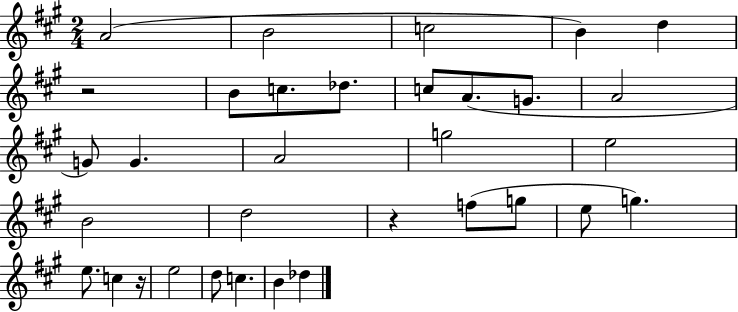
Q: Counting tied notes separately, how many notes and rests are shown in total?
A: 33